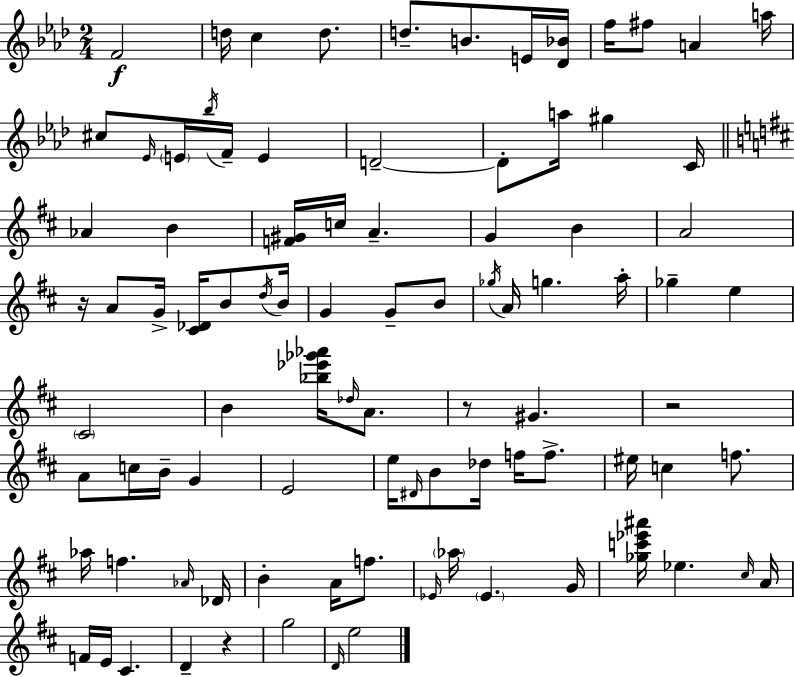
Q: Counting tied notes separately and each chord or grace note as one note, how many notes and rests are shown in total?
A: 92